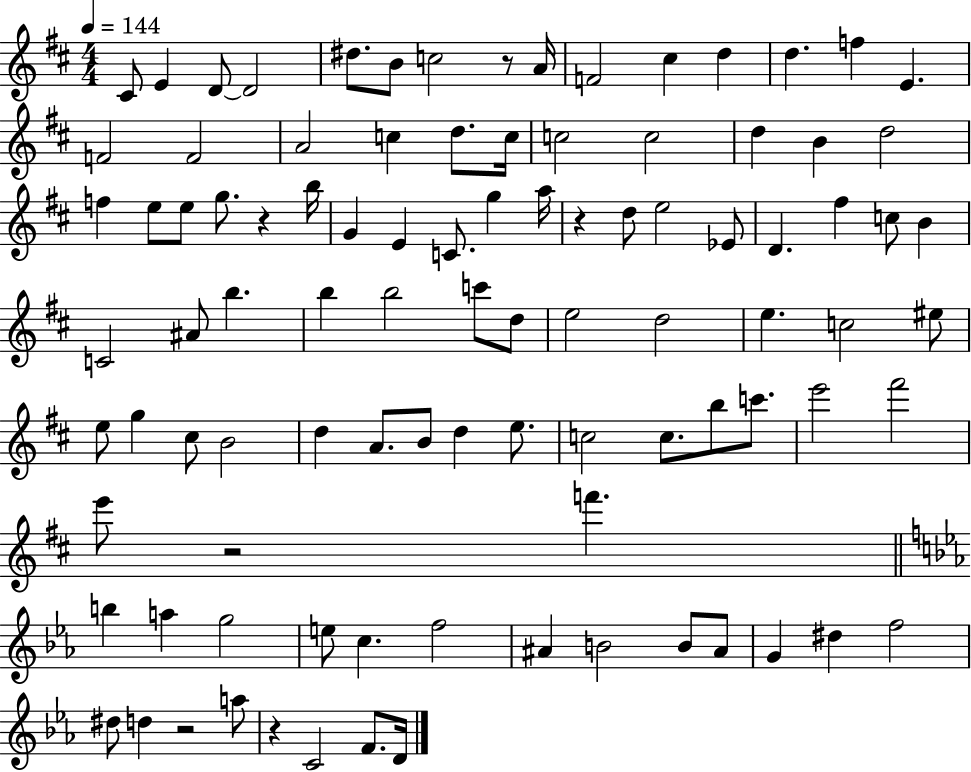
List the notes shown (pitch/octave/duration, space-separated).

C#4/e E4/q D4/e D4/h D#5/e. B4/e C5/h R/e A4/s F4/h C#5/q D5/q D5/q. F5/q E4/q. F4/h F4/h A4/h C5/q D5/e. C5/s C5/h C5/h D5/q B4/q D5/h F5/q E5/e E5/e G5/e. R/q B5/s G4/q E4/q C4/e. G5/q A5/s R/q D5/e E5/h Eb4/e D4/q. F#5/q C5/e B4/q C4/h A#4/e B5/q. B5/q B5/h C6/e D5/e E5/h D5/h E5/q. C5/h E#5/e E5/e G5/q C#5/e B4/h D5/q A4/e. B4/e D5/q E5/e. C5/h C5/e. B5/e C6/e. E6/h F#6/h E6/e R/h F6/q. B5/q A5/q G5/h E5/e C5/q. F5/h A#4/q B4/h B4/e A#4/e G4/q D#5/q F5/h D#5/e D5/q R/h A5/e R/q C4/h F4/e. D4/s